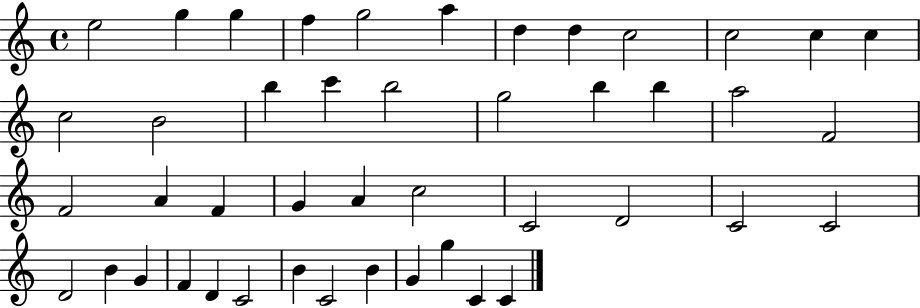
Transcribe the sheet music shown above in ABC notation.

X:1
T:
M:C
L:1/8
K:C
e4 g2 g2 | f2 g4 a2 | d2 d2 c4 | c4 c2 c2 |
c4 B4 | b2 c'2 b4 | g4 b2 b2 | a4 F4 |
F4 A2 F2 | G2 A2 c4 | C4 D4 | C4 C4 |
D4 B2 G2 | F2 D2 C4 | B2 C4 B2 | G2 g2 C2 C2 |]